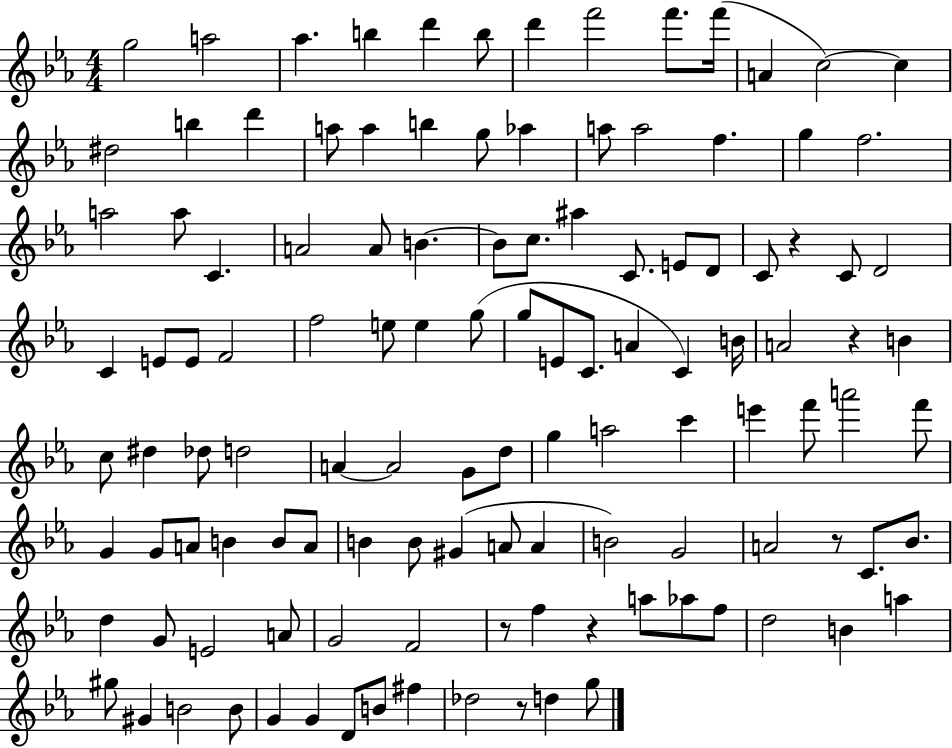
G5/h A5/h Ab5/q. B5/q D6/q B5/e D6/q F6/h F6/e. F6/s A4/q C5/h C5/q D#5/h B5/q D6/q A5/e A5/q B5/q G5/e Ab5/q A5/e A5/h F5/q. G5/q F5/h. A5/h A5/e C4/q. A4/h A4/e B4/q. B4/e C5/e. A#5/q C4/e. E4/e D4/e C4/e R/q C4/e D4/h C4/q E4/e E4/e F4/h F5/h E5/e E5/q G5/e G5/e E4/e C4/e. A4/q C4/q B4/s A4/h R/q B4/q C5/e D#5/q Db5/e D5/h A4/q A4/h G4/e D5/e G5/q A5/h C6/q E6/q F6/e A6/h F6/e G4/q G4/e A4/e B4/q B4/e A4/e B4/q B4/e G#4/q A4/e A4/q B4/h G4/h A4/h R/e C4/e. Bb4/e. D5/q G4/e E4/h A4/e G4/h F4/h R/e F5/q R/q A5/e Ab5/e F5/e D5/h B4/q A5/q G#5/e G#4/q B4/h B4/e G4/q G4/q D4/e B4/e F#5/q Db5/h R/e D5/q G5/e